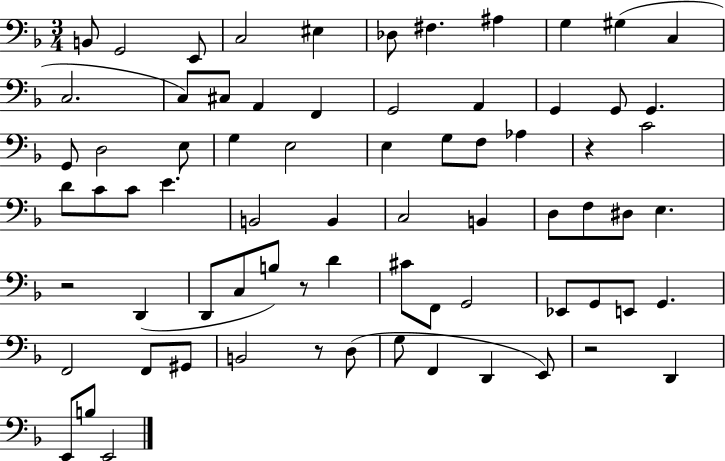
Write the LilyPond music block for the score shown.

{
  \clef bass
  \numericTimeSignature
  \time 3/4
  \key f \major
  b,8 g,2 e,8 | c2 eis4 | des8 fis4. ais4 | g4 gis4( c4 | \break c2. | c8) cis8 a,4 f,4 | g,2 a,4 | g,4 g,8 g,4. | \break g,8 d2 e8 | g4 e2 | e4 g8 f8 aes4 | r4 c'2 | \break d'8 c'8 c'8 e'4. | b,2 b,4 | c2 b,4 | d8 f8 dis8 e4. | \break r2 d,4( | d,8 c8 b8) r8 d'4 | cis'8 f,8 g,2 | ees,8 g,8 e,8 g,4. | \break f,2 f,8 gis,8 | b,2 r8 d8( | g8 f,4 d,4 e,8) | r2 d,4 | \break e,8 b8 e,2 | \bar "|."
}